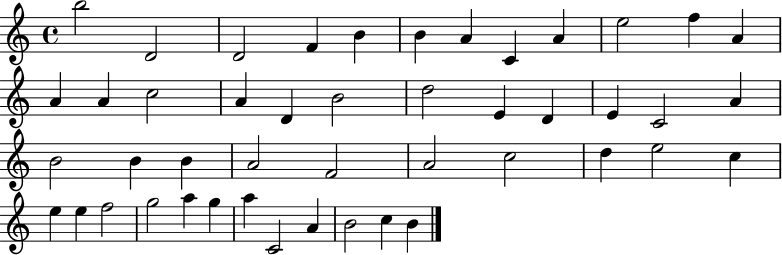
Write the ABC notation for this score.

X:1
T:
M:C
L:1/8
K:C
b4 D4 | D4 F2 B2 | B2 A2 C2 A2 | e4 f2 A2 |
A2 A2 c4 | A2 D2 B4 | d4 E2 D2 | E2 C4 A2 |
B4 B2 B2 | A4 F4 | A4 c4 | d2 e4 c2 |
e2 e2 f4 | g4 a2 g2 | a2 C4 A2 | B4 c2 B2 |]